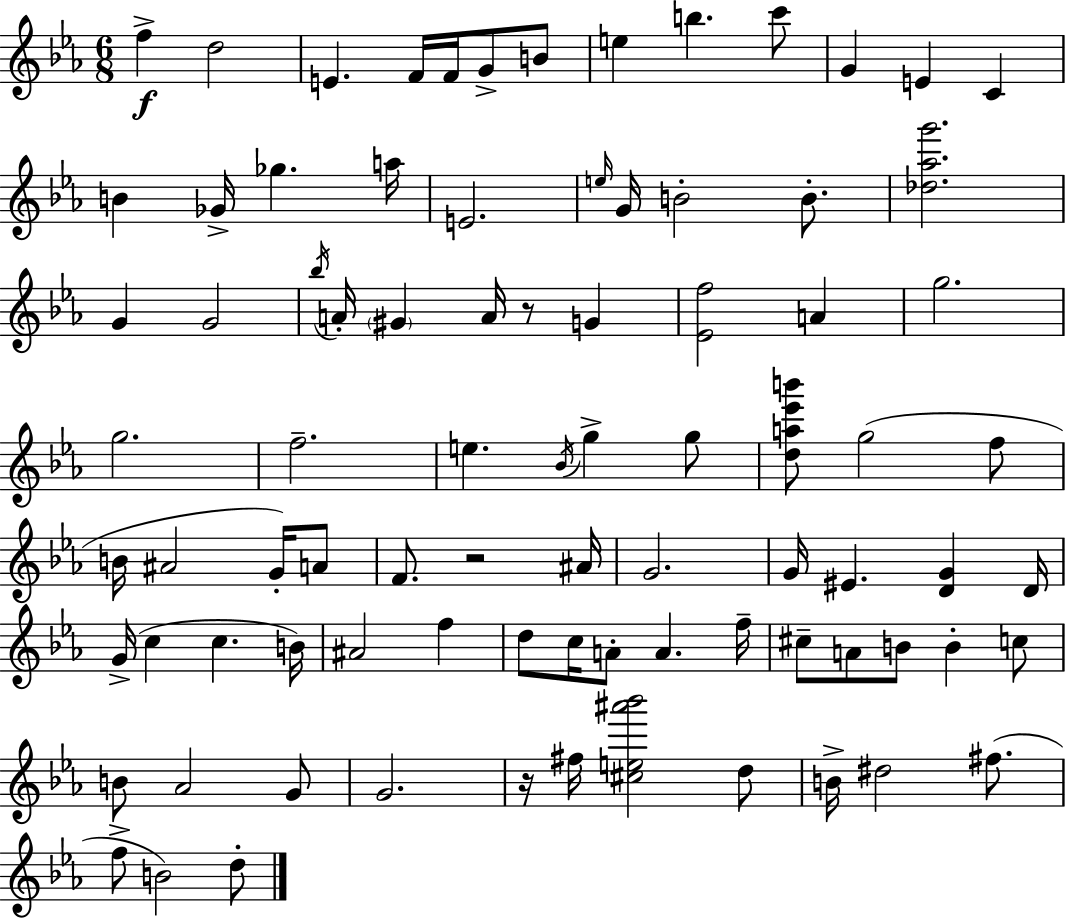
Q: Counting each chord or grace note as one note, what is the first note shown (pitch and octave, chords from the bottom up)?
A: F5